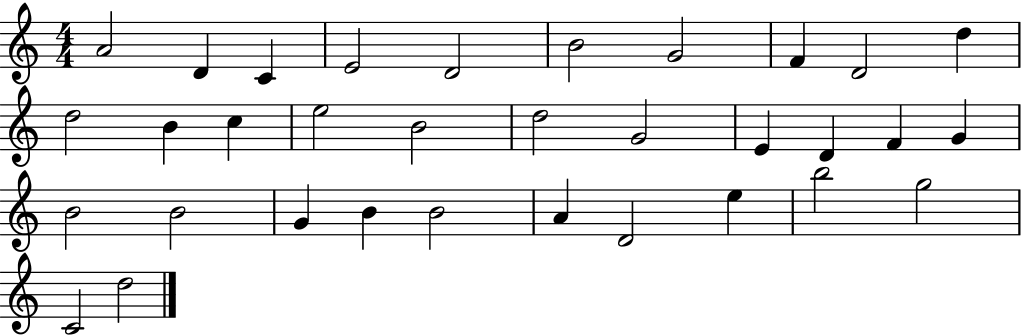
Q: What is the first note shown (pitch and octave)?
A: A4